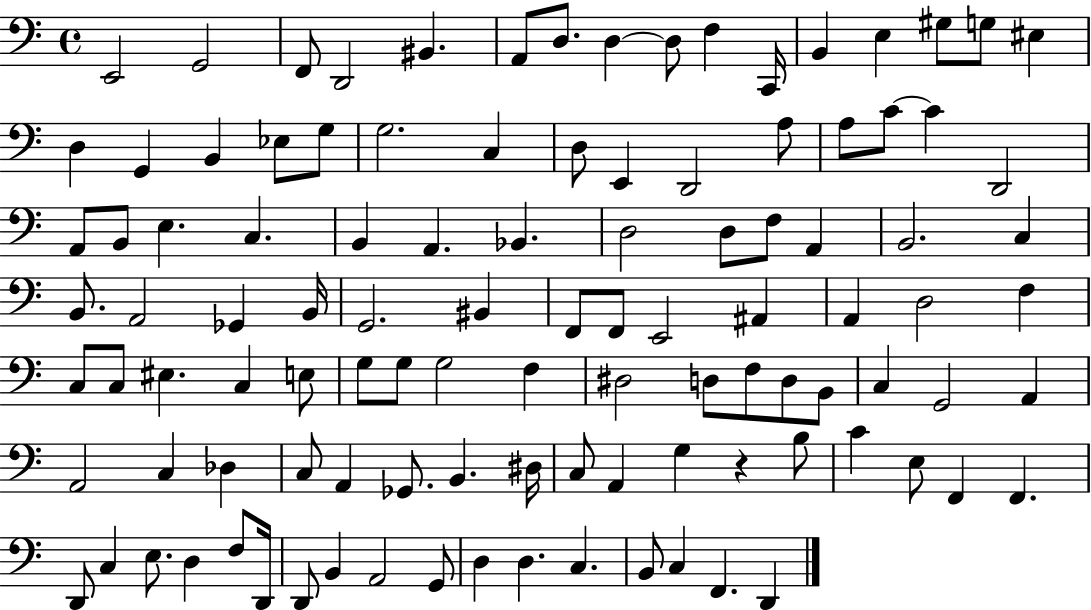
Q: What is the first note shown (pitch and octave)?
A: E2